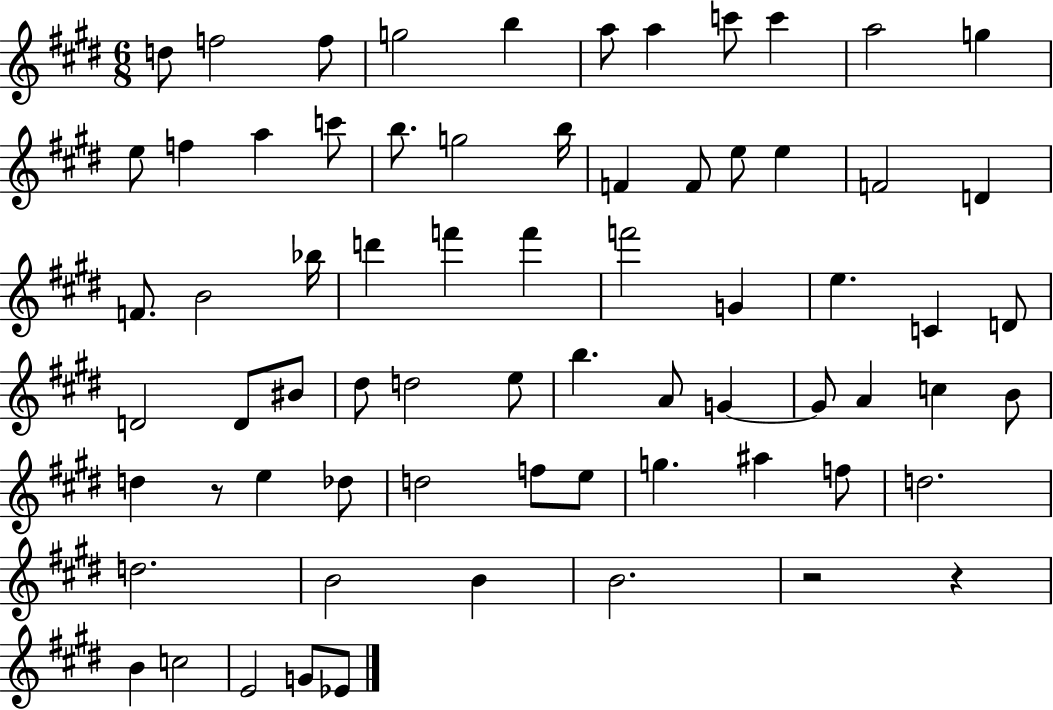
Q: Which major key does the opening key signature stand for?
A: E major